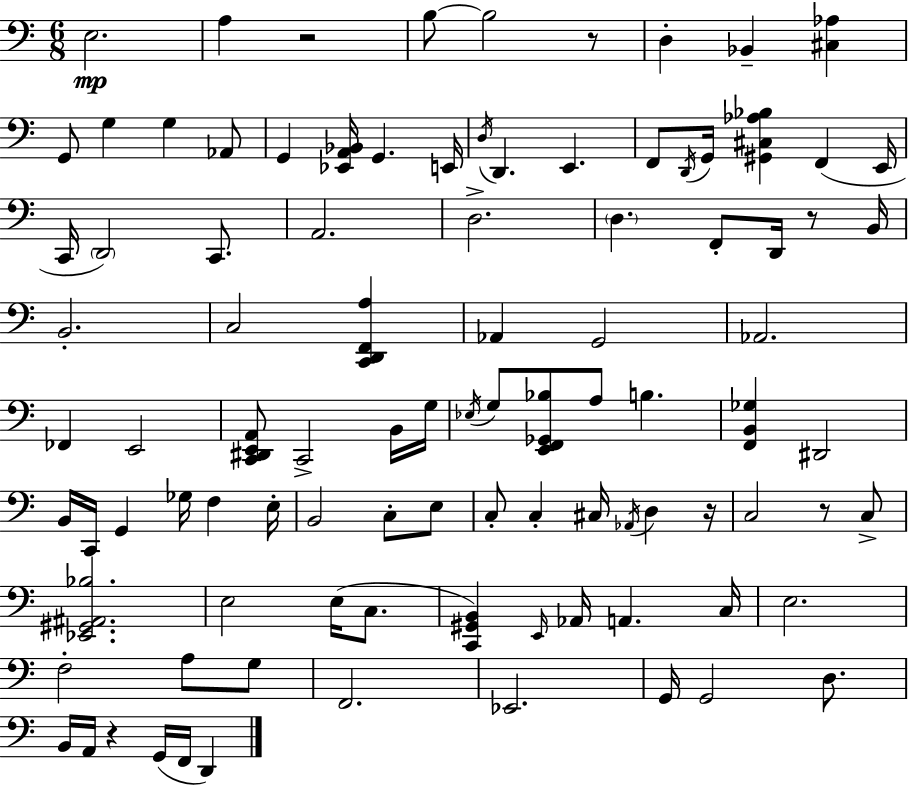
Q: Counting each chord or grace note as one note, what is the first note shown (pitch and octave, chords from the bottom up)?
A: E3